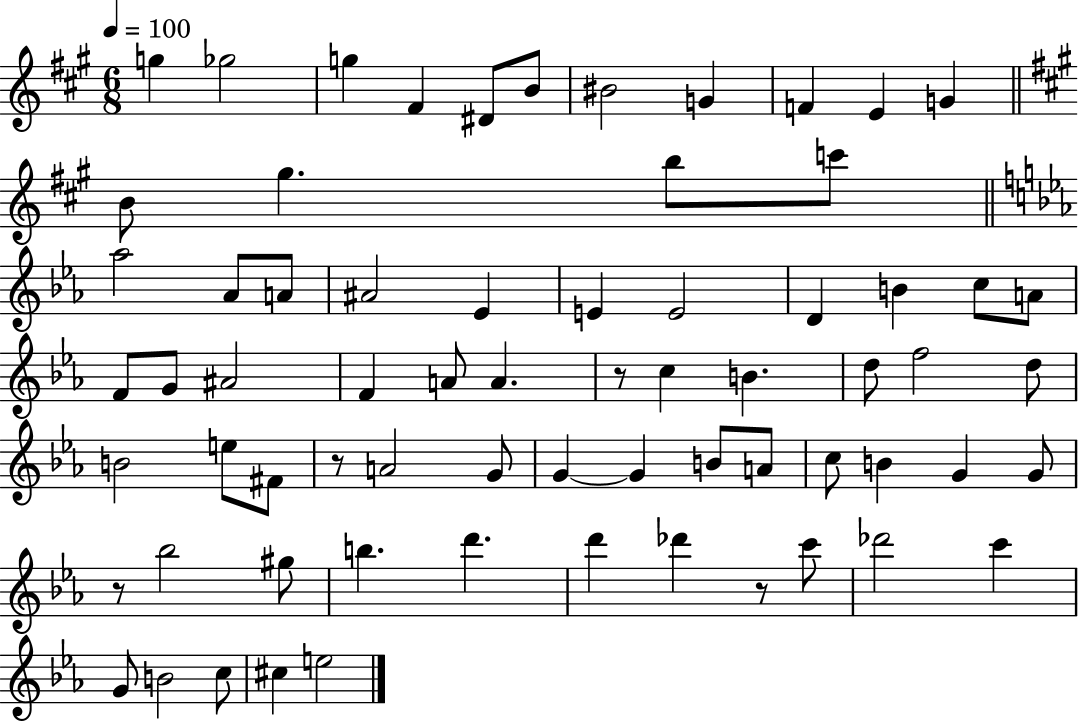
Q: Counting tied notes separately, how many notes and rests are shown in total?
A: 68